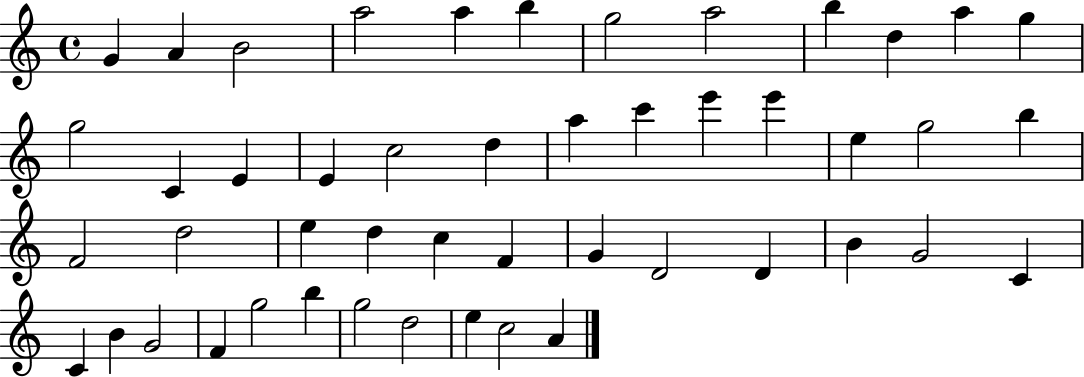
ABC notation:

X:1
T:
M:C
L:1/8
K:C
G2 A2 B4 | a4 a2 b2 | g4 a4 | b2 d2 a2 g2 |
g4 C2 E2 | E2 c4 d2 | a2 c'2 e'2 e'2 | e2 g4 b2 |
F4 d4 | e2 d2 c2 F2 | G2 D4 D2 | B2 G4 C2 |
C2 B2 G4 | F2 g4 b2 | g4 d4 | e2 c4 A2 |]